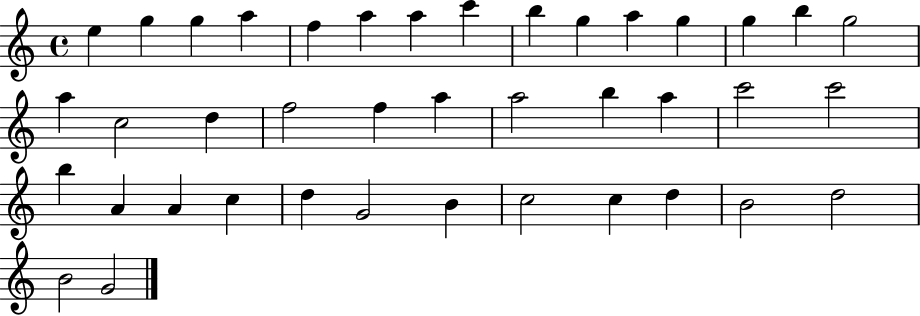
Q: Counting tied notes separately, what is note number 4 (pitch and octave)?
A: A5